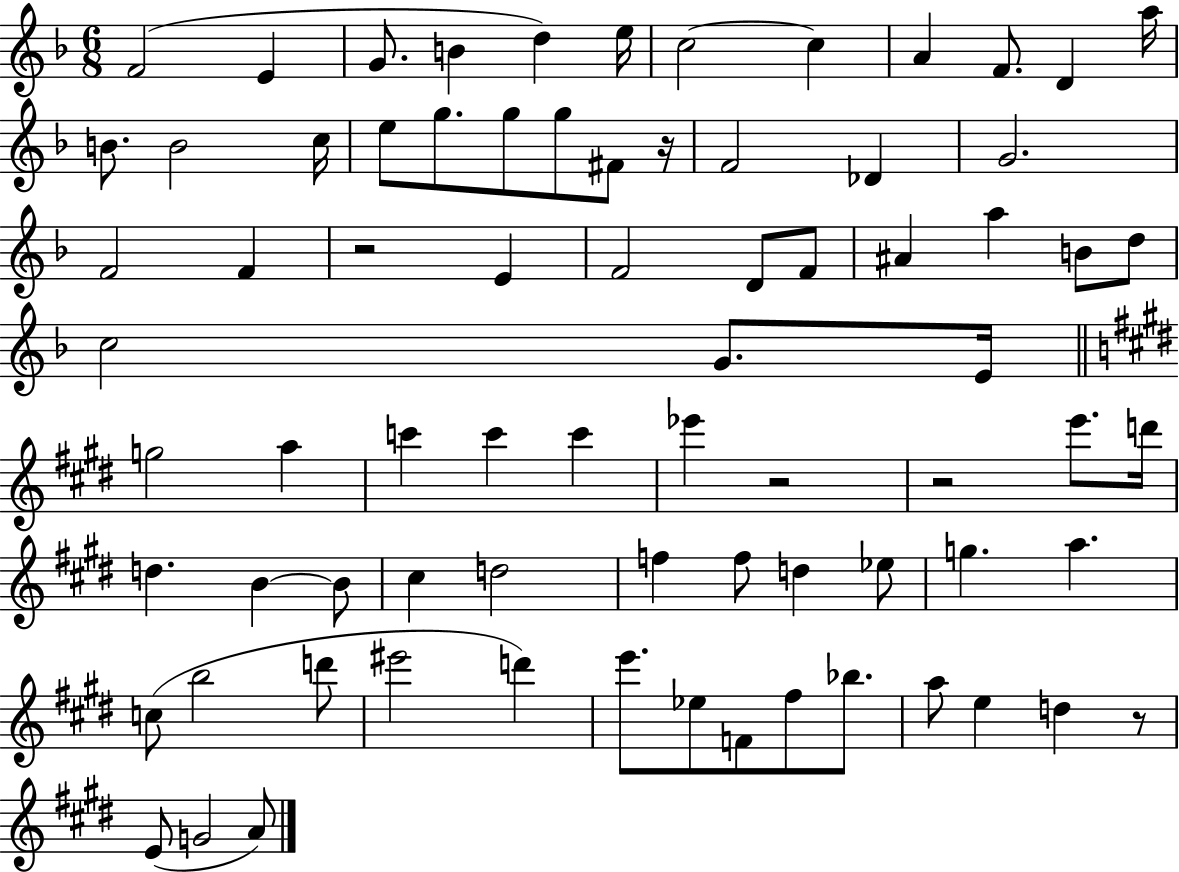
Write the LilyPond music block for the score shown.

{
  \clef treble
  \numericTimeSignature
  \time 6/8
  \key f \major
  f'2( e'4 | g'8. b'4 d''4) e''16 | c''2~ c''4 | a'4 f'8. d'4 a''16 | \break b'8. b'2 c''16 | e''8 g''8. g''8 g''8 fis'8 r16 | f'2 des'4 | g'2. | \break f'2 f'4 | r2 e'4 | f'2 d'8 f'8 | ais'4 a''4 b'8 d''8 | \break c''2 g'8. e'16 | \bar "||" \break \key e \major g''2 a''4 | c'''4 c'''4 c'''4 | ees'''4 r2 | r2 e'''8. d'''16 | \break d''4. b'4~ b'8 | cis''4 d''2 | f''4 f''8 d''4 ees''8 | g''4. a''4. | \break c''8( b''2 d'''8 | eis'''2 d'''4) | e'''8. ees''8 f'8 fis''8 bes''8. | a''8 e''4 d''4 r8 | \break e'8( g'2 a'8) | \bar "|."
}